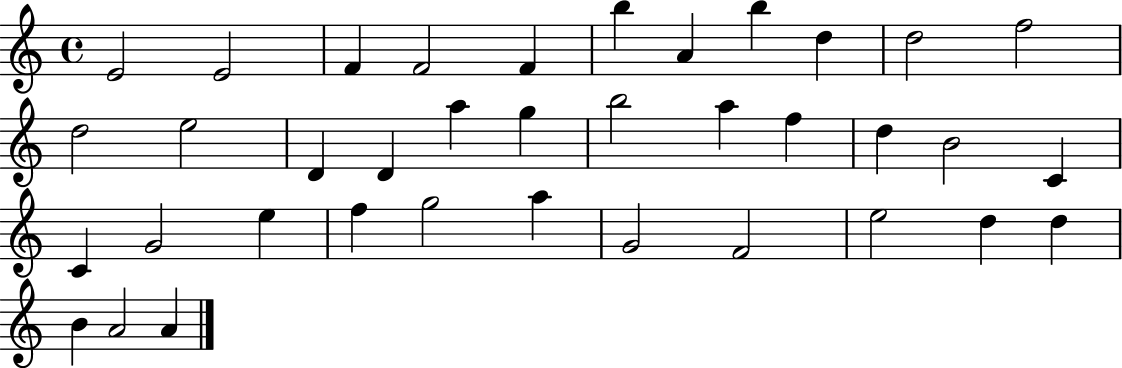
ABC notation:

X:1
T:
M:C
L:1/8
K:C
E4 E4 | F2 F4 F2 | b2 A2 b2 d2 | d4 f4 |
d4 e4 | D2 D2 a2 g2 | b4 a2 f2 | d2 B4 C2 |
C2 G4 e2 | f2 g4 a2 | G4 F4 | e4 d2 d2 |
B2 A4 A2 |]